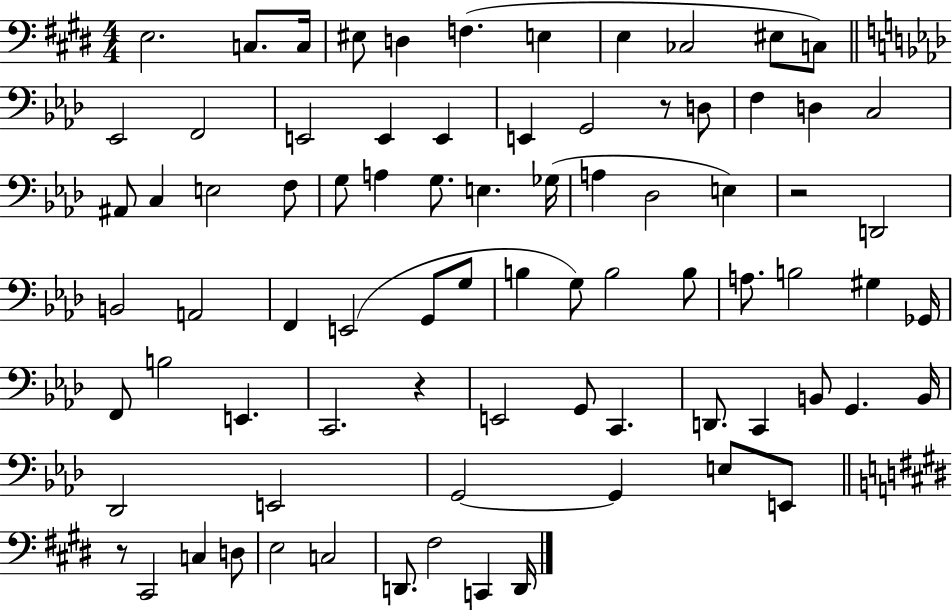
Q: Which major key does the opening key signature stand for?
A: E major